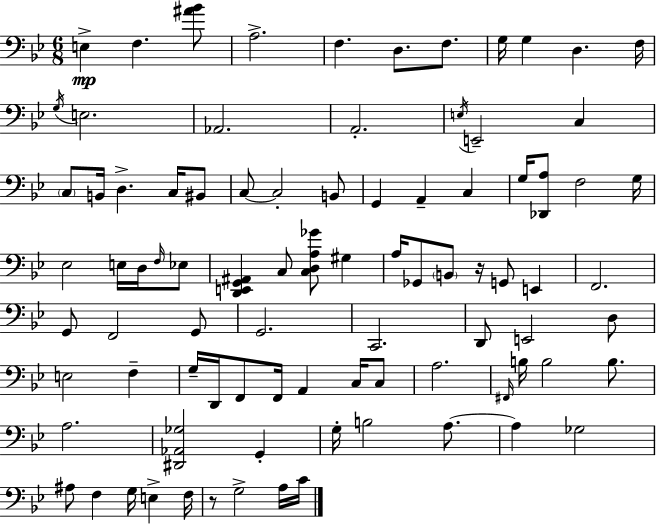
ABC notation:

X:1
T:
M:6/8
L:1/8
K:Bb clef=bass
!mp!!accent!=E,2 F,3 [^AB] | !accent!A,6 | F,3 D,3/2 F,3/2 | G,/2 G,2 D,3 F,/2 |
{/G,/2} =E,6 | _A,,6 | .A,,6 | {/=E,/2} !tenuto!=E,,4 C,2 |
C, =B,,/2 !accent!D,3 C,/2 ^B,, | C,- .C,4 =B,, | G,,2 !tenuto!A,,2 C,2 | G,/2 [_D,,A,] F,4 G,/2 |
E,4 =E,/2 D,/2 {F,/2} _E, | [D,,=E,,G,,^A,,]2 C, [C,D,=A,_G] ^G,2 | A,/2 _G,, =B,, z/2 =G,, =E,,2 | F,,6 |
G,, F,,4 G,, | G,,6 | C,,6 | D,, =E,,4 D, |
=E,4 !tenuto!F,2 | !tenuto!G,/2 D,,/2 F,, F,,/2 A,,2 C,/2 C, | A,6 | {^F,,/2} =B,/2 =B,4 =B,3/2 |
A,6 | [^D,,_A,,_G,]4 .=G,,2 | .G,/2 =B,4 A,3/2- | A,2 _G,4 |
^A, F,2 G,/2 !accent!=E,2 F,/2 | z !accent!G,4 A,/2 C/2 |]